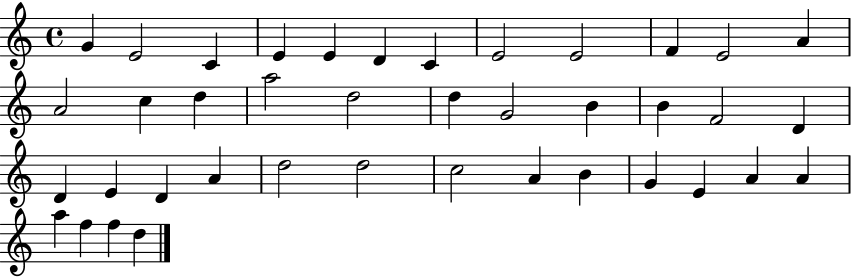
{
  \clef treble
  \time 4/4
  \defaultTimeSignature
  \key c \major
  g'4 e'2 c'4 | e'4 e'4 d'4 c'4 | e'2 e'2 | f'4 e'2 a'4 | \break a'2 c''4 d''4 | a''2 d''2 | d''4 g'2 b'4 | b'4 f'2 d'4 | \break d'4 e'4 d'4 a'4 | d''2 d''2 | c''2 a'4 b'4 | g'4 e'4 a'4 a'4 | \break a''4 f''4 f''4 d''4 | \bar "|."
}